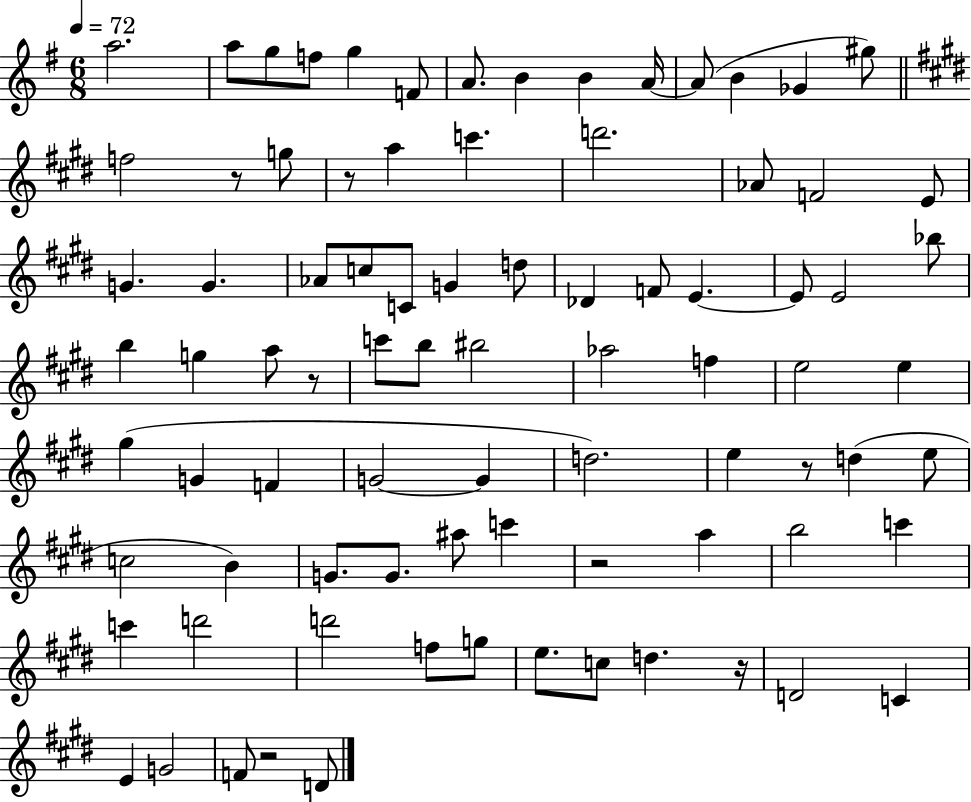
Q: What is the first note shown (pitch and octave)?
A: A5